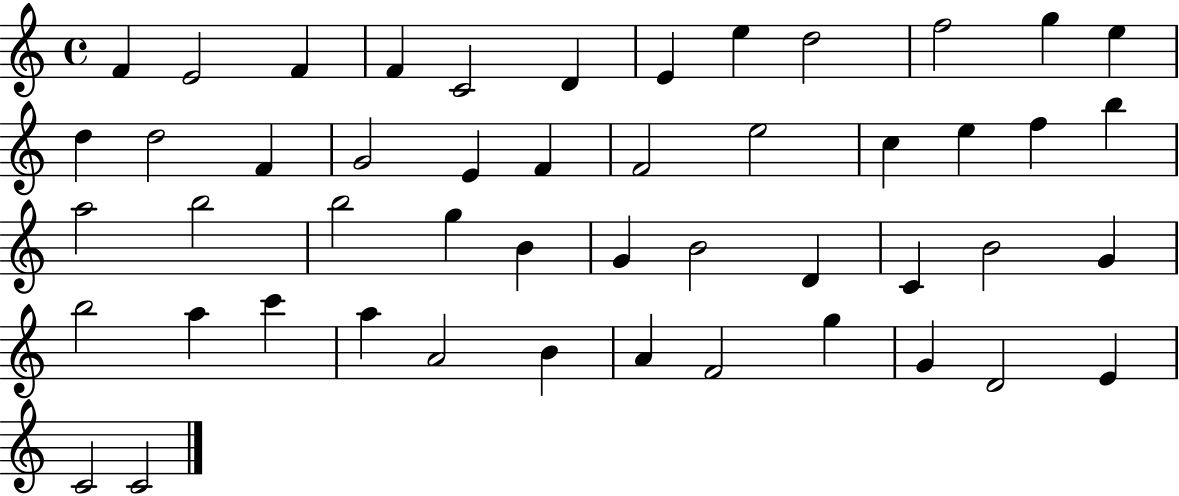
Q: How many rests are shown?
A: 0